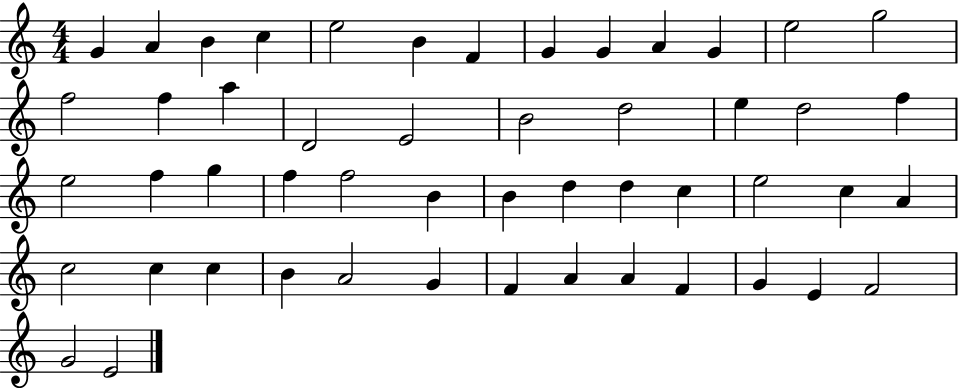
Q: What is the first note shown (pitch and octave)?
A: G4